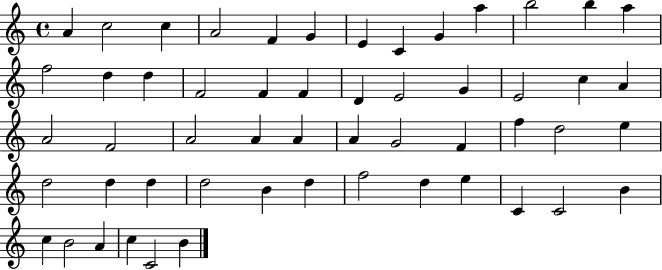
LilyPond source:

{
  \clef treble
  \time 4/4
  \defaultTimeSignature
  \key c \major
  a'4 c''2 c''4 | a'2 f'4 g'4 | e'4 c'4 g'4 a''4 | b''2 b''4 a''4 | \break f''2 d''4 d''4 | f'2 f'4 f'4 | d'4 e'2 g'4 | e'2 c''4 a'4 | \break a'2 f'2 | a'2 a'4 a'4 | a'4 g'2 f'4 | f''4 d''2 e''4 | \break d''2 d''4 d''4 | d''2 b'4 d''4 | f''2 d''4 e''4 | c'4 c'2 b'4 | \break c''4 b'2 a'4 | c''4 c'2 b'4 | \bar "|."
}